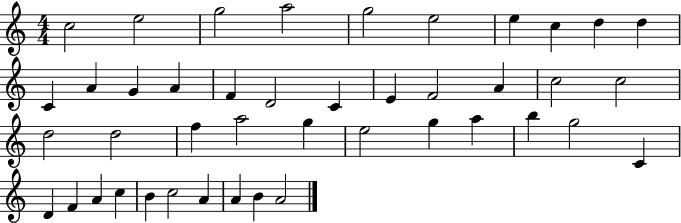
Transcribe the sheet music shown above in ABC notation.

X:1
T:
M:4/4
L:1/8
K:C
c4 e4 | g4 a4 | g4 e4 | e2 c2 d2 d2 |
C2 A2 G2 A2 | F2 D4 C2 | E2 F4 A2 | c4 c4 |
d4 d4 | f2 a4 g2 | e4 g2 a2 | b2 g4 C2 |
D2 F2 A2 c2 | B2 c4 A2 | A2 B2 A4 |]